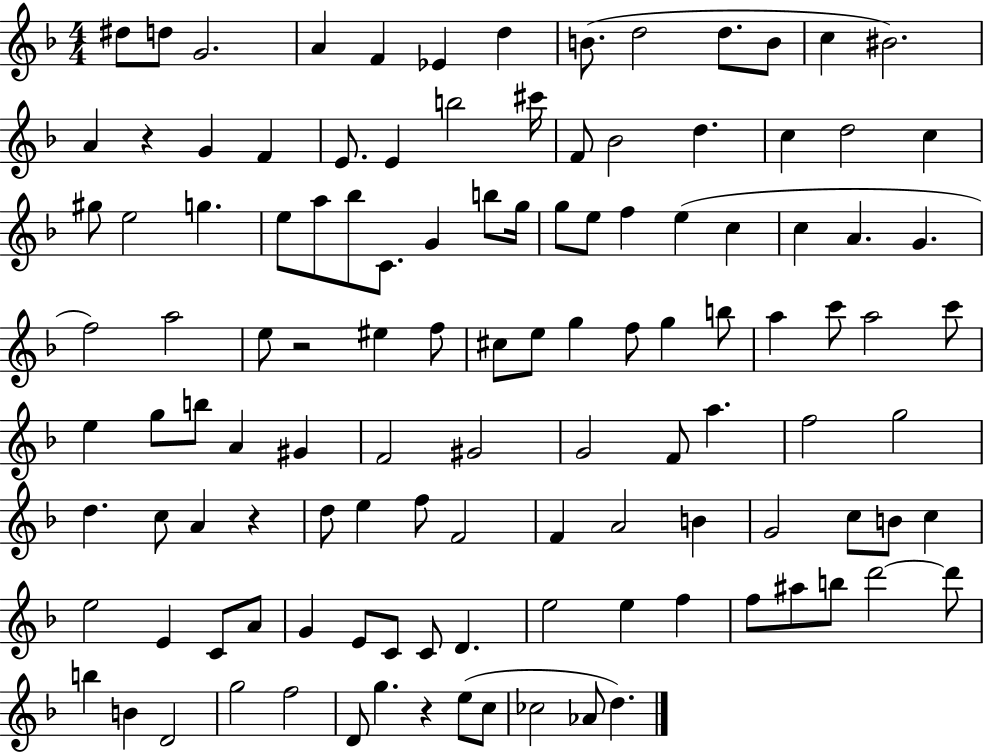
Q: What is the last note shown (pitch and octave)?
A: D5